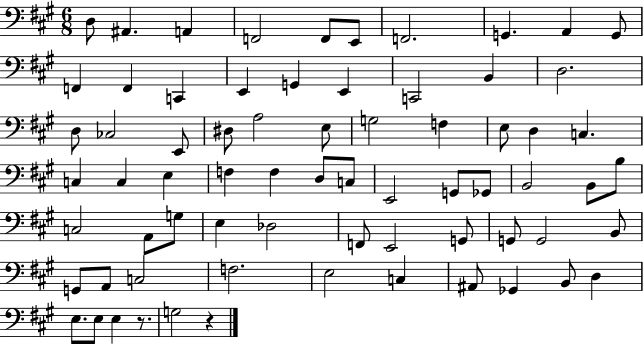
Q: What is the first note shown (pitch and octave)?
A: D3